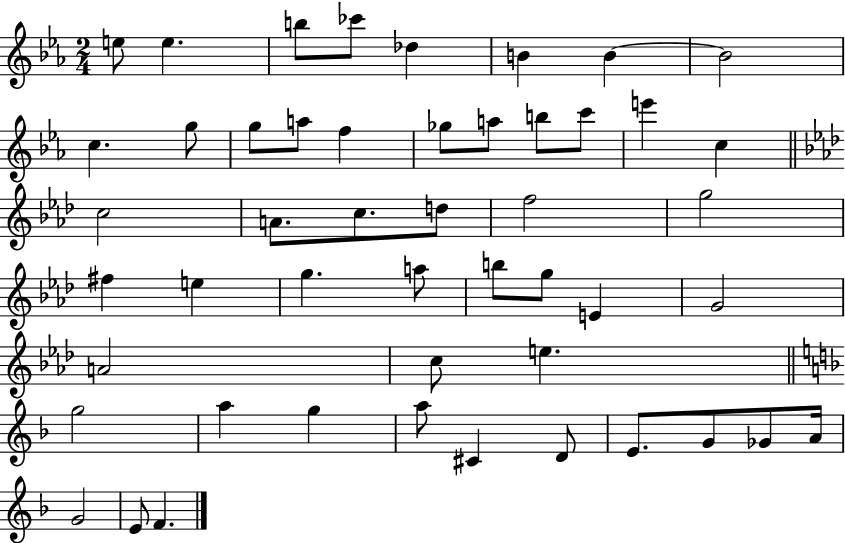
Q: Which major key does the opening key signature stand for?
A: Eb major